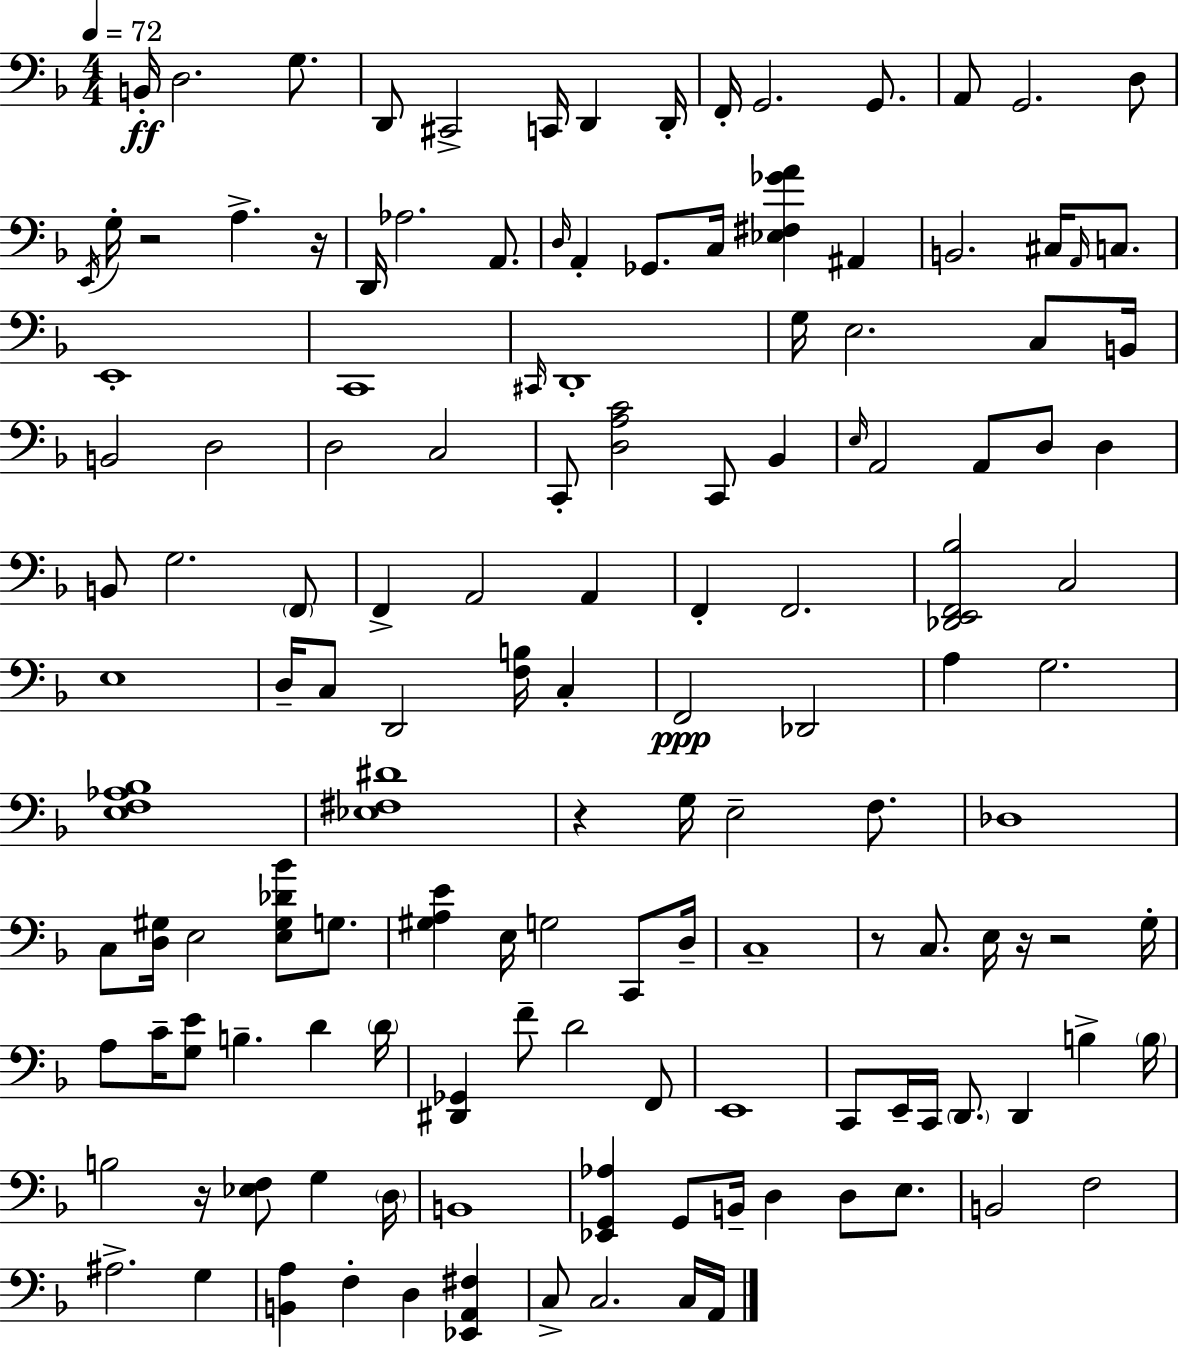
{
  \clef bass
  \numericTimeSignature
  \time 4/4
  \key f \major
  \tempo 4 = 72
  b,16-.\ff d2. g8. | d,8 cis,2-> c,16 d,4 d,16-. | f,16-. g,2. g,8. | a,8 g,2. d8 | \break \acciaccatura { e,16 } g16-. r2 a4.-> r16 | d,16 aes2. a,8. | \grace { d16 } a,4-. ges,8. c16 <ees fis ges' a'>4 ais,4 | b,2. cis16 \grace { a,16 } c8. | \break e,1-. | c,1 | \grace { cis,16 } d,1-. | g16 e2. c8 b,16 | \break b,2 d2 | d2 c2 | c,8-. <d a c'>2 c,8 bes,4 | \grace { e16 } a,2 a,8 d8 d4 | \break b,8 g2. \parenthesize f,8 | f,4-> a,2 a,4 | f,4-. f,2. | <des, e, f, bes>2 c2 | \break e1 | d16-- c8 d,2 <f b>16 c4-. | f,2\ppp des,2 | a4 g2. | \break <e f aes bes>1 | <ees fis dis'>1 | r4 g16 e2-- f8. | des1 | \break c8 <d gis>16 e2 <e gis des' bes'>8 g8. | <gis a e'>4 e16 g2 c,8 d16-- | c1-- | r8 c8. e16 r16 r2 g16-. | \break a8 c'16-- <g e'>8 b4.-- d'4 \parenthesize d'16 | <dis, ges,>4 f'8-- d'2 f,8 | e,1 | c,8 e,16-- c,16 \parenthesize d,8. d,4 b4-> \parenthesize b16 | \break b2 r16 <ees f>8 g4 \parenthesize d16 | b,1 | <ees, g, aes>4 g,8 b,16-- d4 d8 e8. | b,2 f2 | \break ais2.-> g4 | <b, a>4 f4-. d4 <ees, a, fis>4 | c8-> c2. c16 a,16 | \bar "|."
}